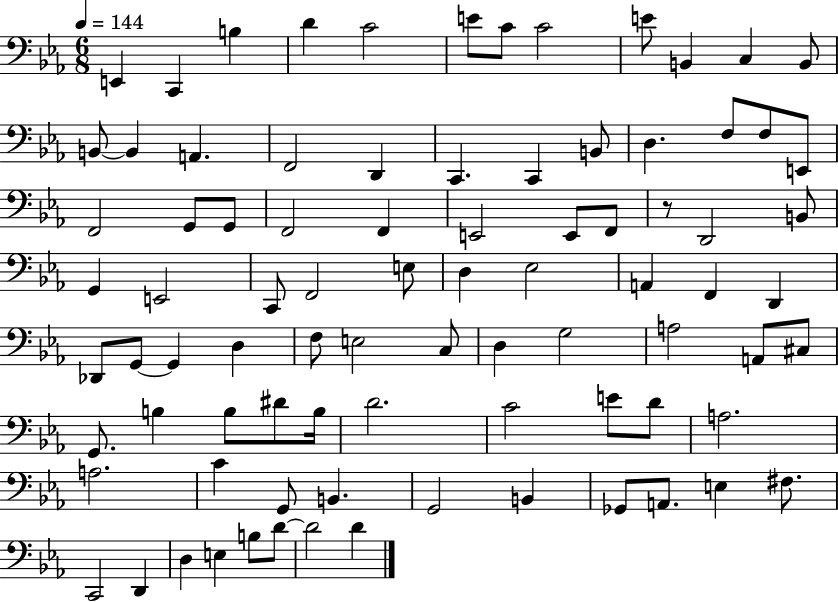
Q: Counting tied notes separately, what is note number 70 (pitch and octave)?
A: B2